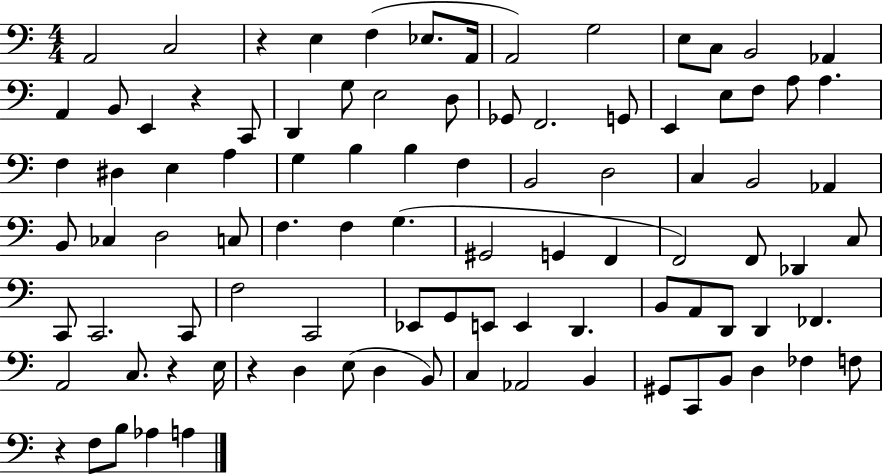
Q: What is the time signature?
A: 4/4